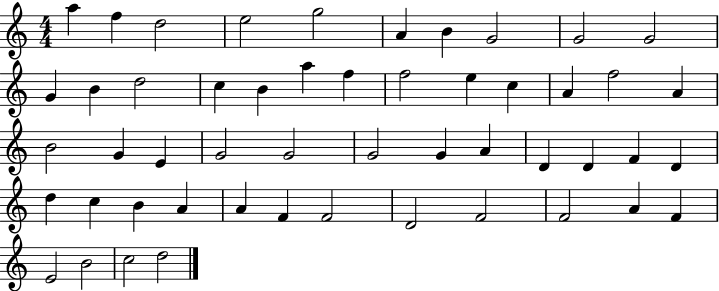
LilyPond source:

{
  \clef treble
  \numericTimeSignature
  \time 4/4
  \key c \major
  a''4 f''4 d''2 | e''2 g''2 | a'4 b'4 g'2 | g'2 g'2 | \break g'4 b'4 d''2 | c''4 b'4 a''4 f''4 | f''2 e''4 c''4 | a'4 f''2 a'4 | \break b'2 g'4 e'4 | g'2 g'2 | g'2 g'4 a'4 | d'4 d'4 f'4 d'4 | \break d''4 c''4 b'4 a'4 | a'4 f'4 f'2 | d'2 f'2 | f'2 a'4 f'4 | \break e'2 b'2 | c''2 d''2 | \bar "|."
}